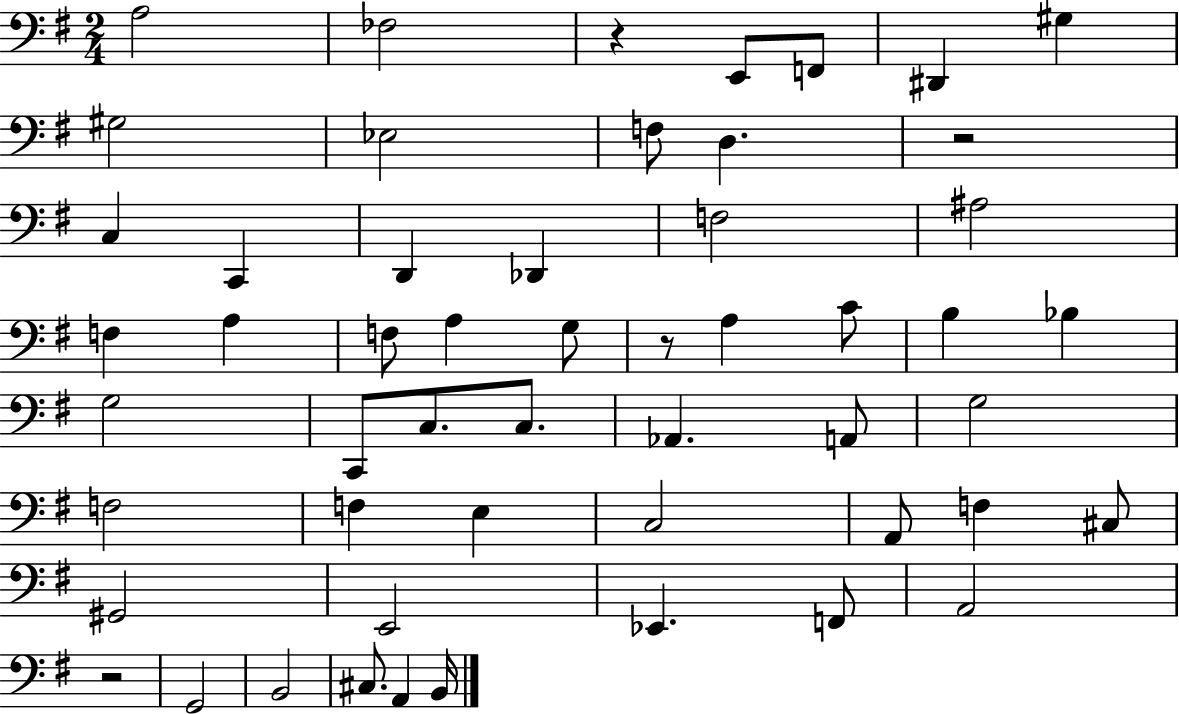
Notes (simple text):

A3/h Fb3/h R/q E2/e F2/e D#2/q G#3/q G#3/h Eb3/h F3/e D3/q. R/h C3/q C2/q D2/q Db2/q F3/h A#3/h F3/q A3/q F3/e A3/q G3/e R/e A3/q C4/e B3/q Bb3/q G3/h C2/e C3/e. C3/e. Ab2/q. A2/e G3/h F3/h F3/q E3/q C3/h A2/e F3/q C#3/e G#2/h E2/h Eb2/q. F2/e A2/h R/h G2/h B2/h C#3/e. A2/q B2/s